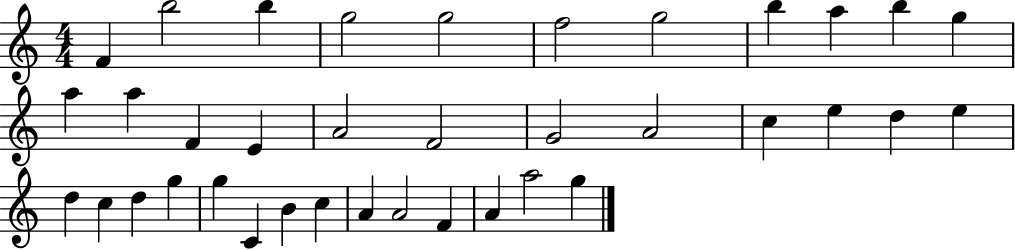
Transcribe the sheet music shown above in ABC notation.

X:1
T:
M:4/4
L:1/8
K:C
F2 b4 b2 | g4 g4 | f4 g4 | b2 a2 b2 g2 |
a2 a2 F2 E2 | A4 F4 | G4 A4 | c2 e2 d2 e2 |
d2 c2 d2 g2 | g2 C2 B2 c2 | A2 A4 F2 | A2 a4 g2 |]